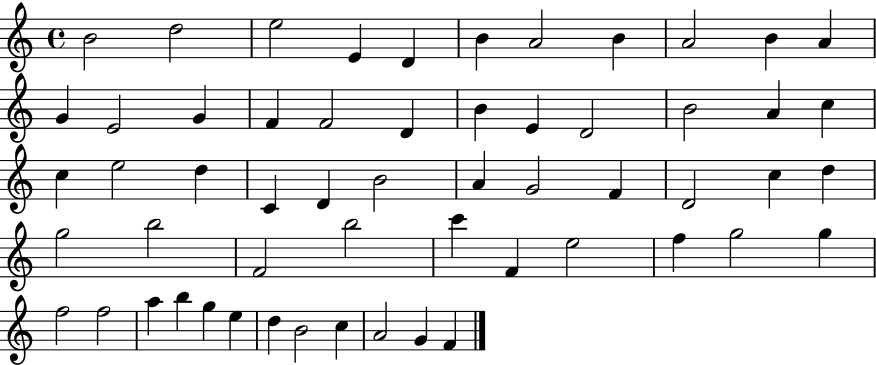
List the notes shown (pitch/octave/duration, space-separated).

B4/h D5/h E5/h E4/q D4/q B4/q A4/h B4/q A4/h B4/q A4/q G4/q E4/h G4/q F4/q F4/h D4/q B4/q E4/q D4/h B4/h A4/q C5/q C5/q E5/h D5/q C4/q D4/q B4/h A4/q G4/h F4/q D4/h C5/q D5/q G5/h B5/h F4/h B5/h C6/q F4/q E5/h F5/q G5/h G5/q F5/h F5/h A5/q B5/q G5/q E5/q D5/q B4/h C5/q A4/h G4/q F4/q